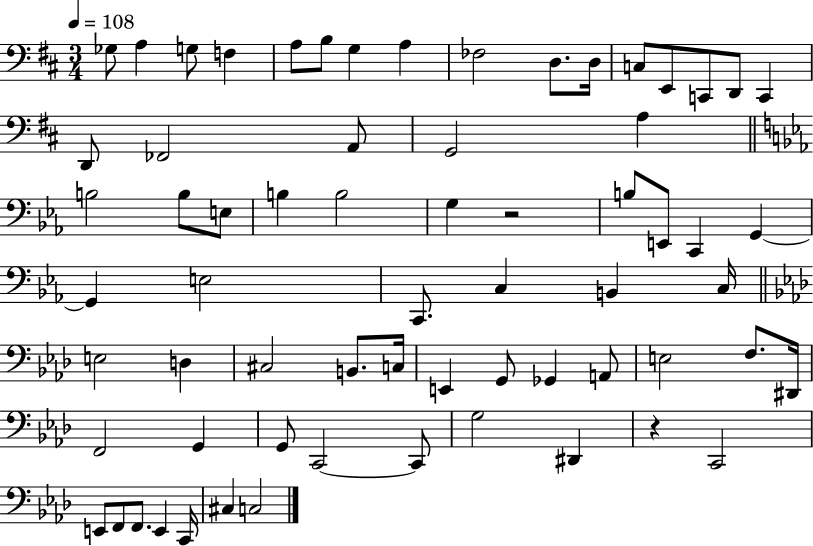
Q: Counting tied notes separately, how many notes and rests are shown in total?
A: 66